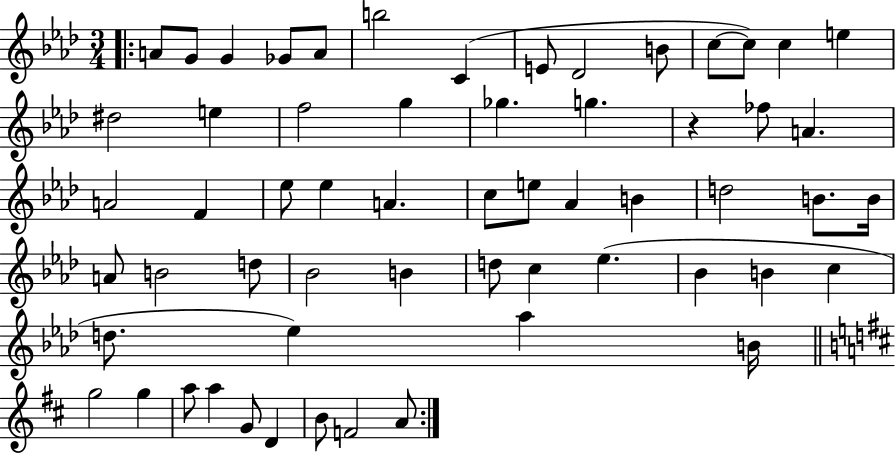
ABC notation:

X:1
T:
M:3/4
L:1/8
K:Ab
|: =A G G2 _G =A | =b4 (C2 | =E D4 =B | c- c) c2 =e2 |
^d4 =e2 | f4 g2 | _g3 =g3 | z2 _f =A3 |
=A4 F2 | e e2 =A3 | c =e A2 =B2 | =d4 =B3/2 =B/2 |
=A =B4 =d | B4 =B2 | =d c2 (e3 | B2 =B2 c2 |
=d3/2 e2) a2 =B/2 ||
K:D
g4 g2 | a a2 G D2 | B =F4 A :|